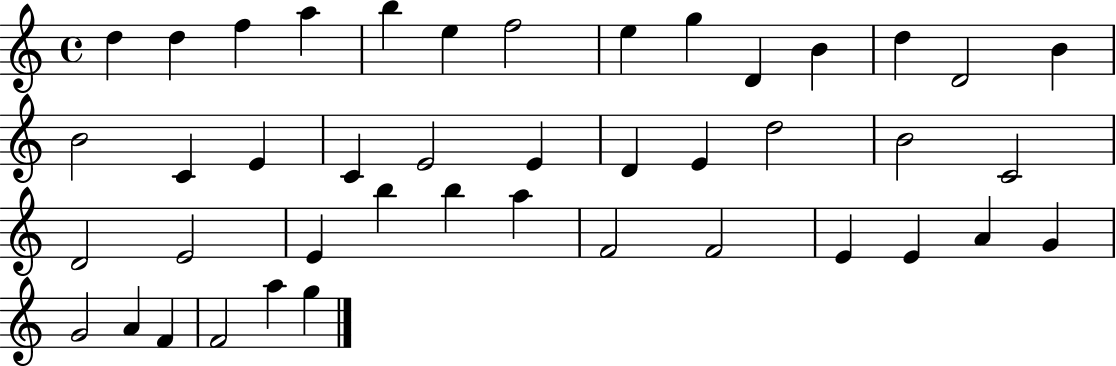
D5/q D5/q F5/q A5/q B5/q E5/q F5/h E5/q G5/q D4/q B4/q D5/q D4/h B4/q B4/h C4/q E4/q C4/q E4/h E4/q D4/q E4/q D5/h B4/h C4/h D4/h E4/h E4/q B5/q B5/q A5/q F4/h F4/h E4/q E4/q A4/q G4/q G4/h A4/q F4/q F4/h A5/q G5/q